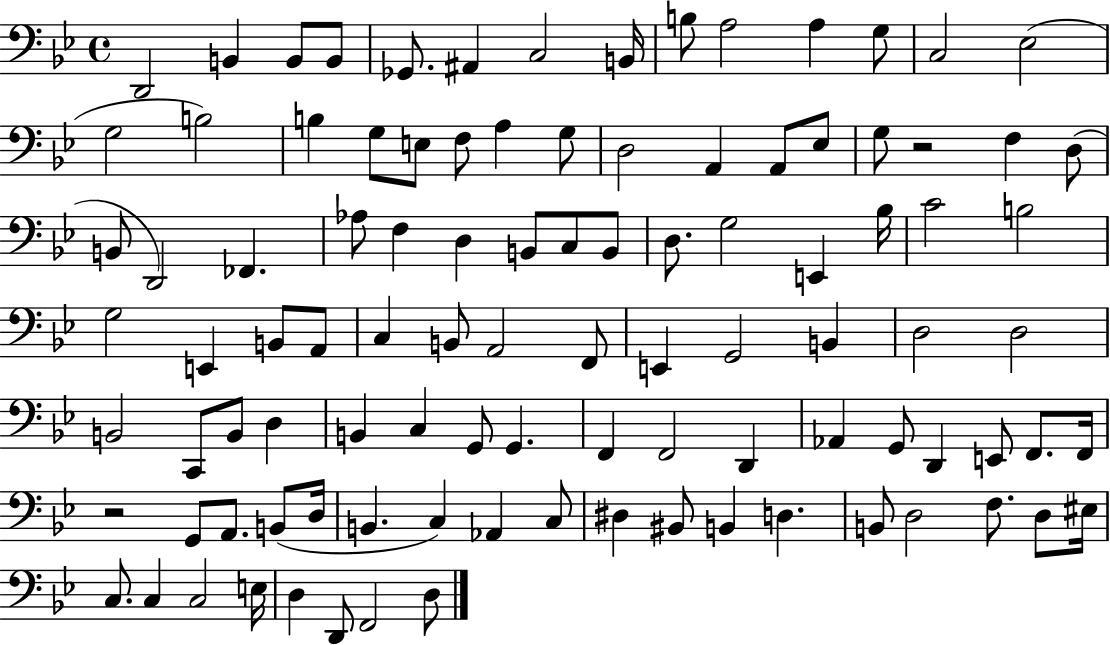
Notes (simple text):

D2/h B2/q B2/e B2/e Gb2/e. A#2/q C3/h B2/s B3/e A3/h A3/q G3/e C3/h Eb3/h G3/h B3/h B3/q G3/e E3/e F3/e A3/q G3/e D3/h A2/q A2/e Eb3/e G3/e R/h F3/q D3/e B2/e D2/h Fb2/q. Ab3/e F3/q D3/q B2/e C3/e B2/e D3/e. G3/h E2/q Bb3/s C4/h B3/h G3/h E2/q B2/e A2/e C3/q B2/e A2/h F2/e E2/q G2/h B2/q D3/h D3/h B2/h C2/e B2/e D3/q B2/q C3/q G2/e G2/q. F2/q F2/h D2/q Ab2/q G2/e D2/q E2/e F2/e. F2/s R/h G2/e A2/e. B2/e D3/s B2/q. C3/q Ab2/q C3/e D#3/q B#2/e B2/q D3/q. B2/e D3/h F3/e. D3/e E#3/s C3/e. C3/q C3/h E3/s D3/q D2/e F2/h D3/e